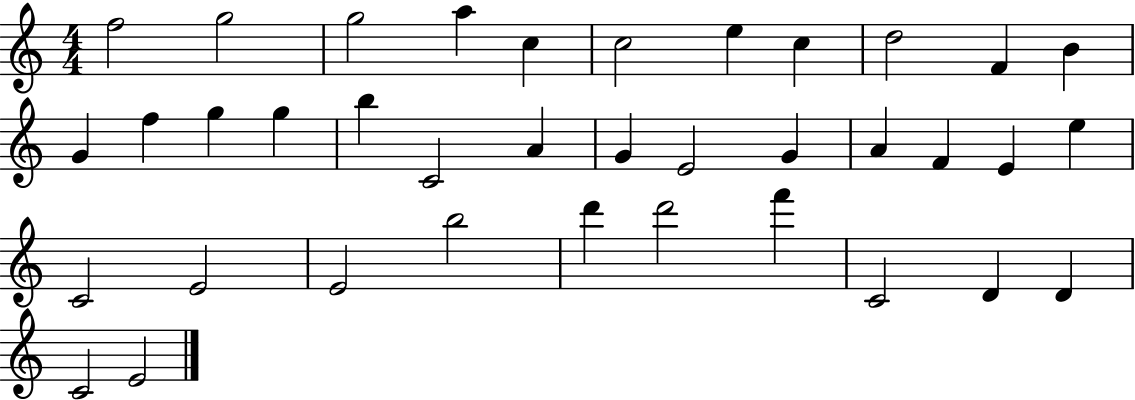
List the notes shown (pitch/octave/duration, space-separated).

F5/h G5/h G5/h A5/q C5/q C5/h E5/q C5/q D5/h F4/q B4/q G4/q F5/q G5/q G5/q B5/q C4/h A4/q G4/q E4/h G4/q A4/q F4/q E4/q E5/q C4/h E4/h E4/h B5/h D6/q D6/h F6/q C4/h D4/q D4/q C4/h E4/h